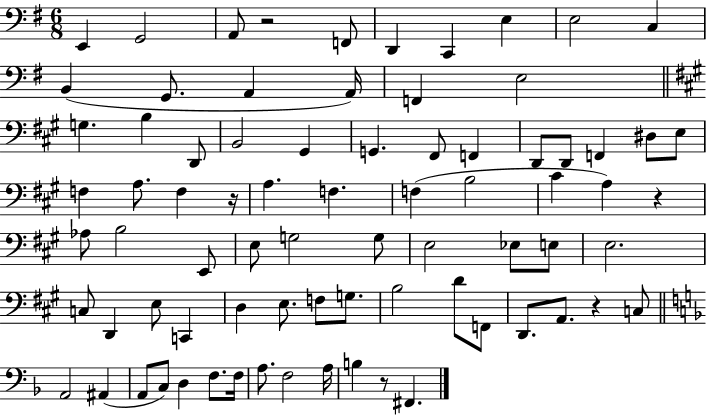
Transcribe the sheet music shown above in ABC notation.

X:1
T:
M:6/8
L:1/8
K:G clef=bass
E,,2 G,,4 | A,, z4 =F,, | D,,2 C,,2 E,2 | E,4 C,2 |
(B,,2 G,,3/2 A,,2 A,,/2) | =F,,2 E,4 ||
K:A clef=bass
=G,3 B,2 D,, | B,,4 G,,2 | =G,,3 F,, =F,,2 | D,, D,, =F,,2 ^D, E, |
=F,2 A,3/2 =F,2 z/2 | A,3 =F,3 | (=F,2 B,4 | C2 A,2) z2 |
_A, B,4 E,, | E, =G,4 =G, | E,4 _E, =E, | E,6 |
=C, D,,2 E, =C,,2 | D,2 E,3/2 =F, =G,3/2 | B,4 D =F,, | D,,3/2 A,,3/2 z2 =C, ||
K:F clef=bass
A,,4 (^A,,2 | A,, C,) D,2 F,3/2 F,/2 | A,3/2 F,4 A,/2 | =B,2 z ^F,,3 |]